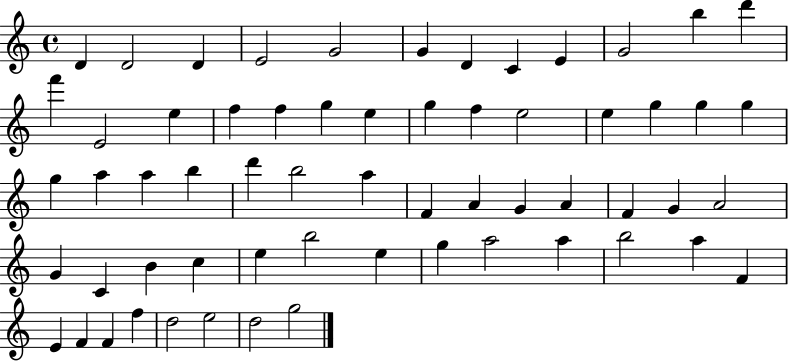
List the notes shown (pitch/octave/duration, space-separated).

D4/q D4/h D4/q E4/h G4/h G4/q D4/q C4/q E4/q G4/h B5/q D6/q F6/q E4/h E5/q F5/q F5/q G5/q E5/q G5/q F5/q E5/h E5/q G5/q G5/q G5/q G5/q A5/q A5/q B5/q D6/q B5/h A5/q F4/q A4/q G4/q A4/q F4/q G4/q A4/h G4/q C4/q B4/q C5/q E5/q B5/h E5/q G5/q A5/h A5/q B5/h A5/q F4/q E4/q F4/q F4/q F5/q D5/h E5/h D5/h G5/h